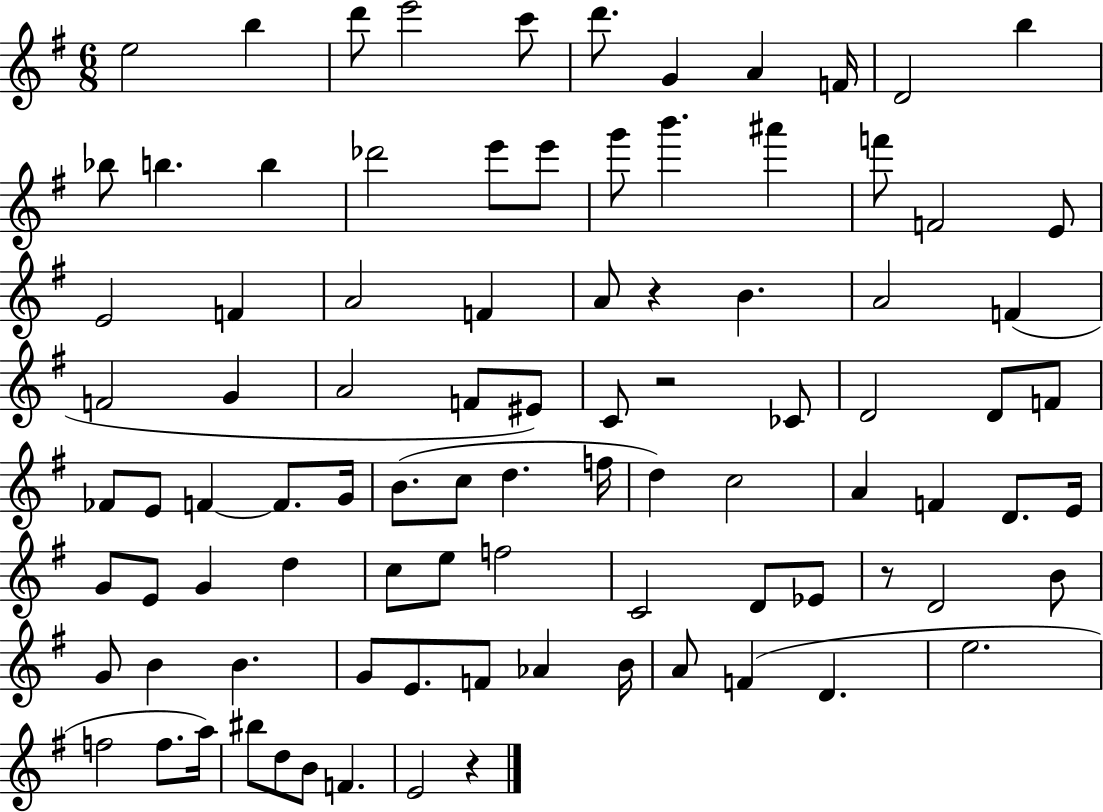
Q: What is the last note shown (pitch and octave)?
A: E4